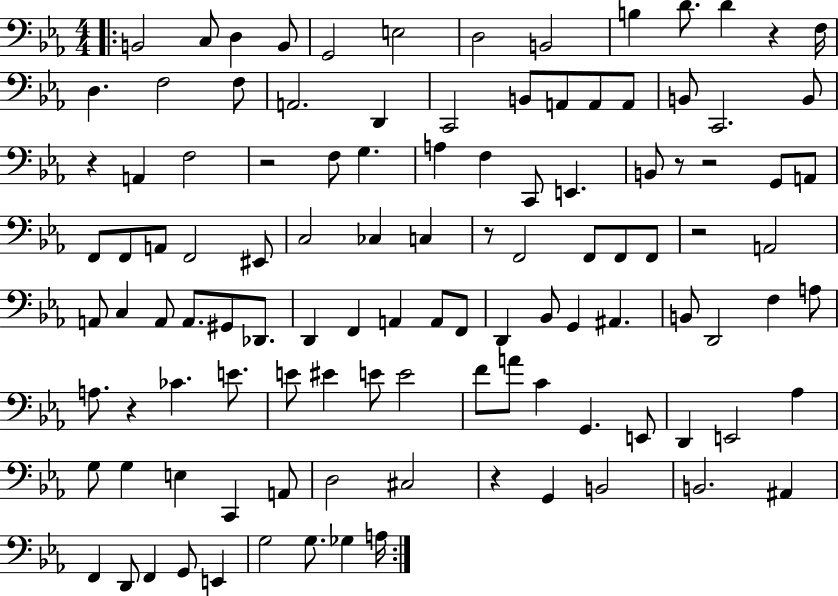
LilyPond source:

{
  \clef bass
  \numericTimeSignature
  \time 4/4
  \key ees \major
  \repeat volta 2 { \bar ".|:" b,2 c8 d4 b,8 | g,2 e2 | d2 b,2 | b4 d'8. d'4 r4 f16 | \break d4. f2 f8 | a,2. d,4 | c,2 b,8 a,8 a,8 a,8 | b,8 c,2. b,8 | \break r4 a,4 f2 | r2 f8 g4. | a4 f4 c,8 e,4. | b,8 r8 r2 g,8 a,8 | \break f,8 f,8 a,8 f,2 eis,8 | c2 ces4 c4 | r8 f,2 f,8 f,8 f,8 | r2 a,2 | \break a,8 c4 a,8 a,8. gis,8 des,8. | d,4 f,4 a,4 a,8 f,8 | d,4 bes,8 g,4 ais,4. | b,8 d,2 f4 a8 | \break a8. r4 ces'4. e'8. | e'8 eis'4 e'8 e'2 | f'8 a'8 c'4 g,4. e,8 | d,4 e,2 aes4 | \break g8 g4 e4 c,4 a,8 | d2 cis2 | r4 g,4 b,2 | b,2. ais,4 | \break f,4 d,8 f,4 g,8 e,4 | g2 g8. ges4 a16 | }
}